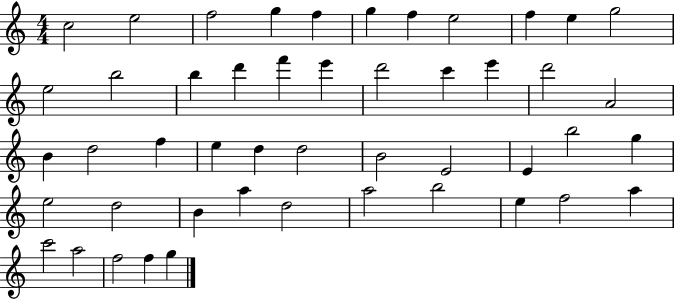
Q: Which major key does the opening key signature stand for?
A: C major